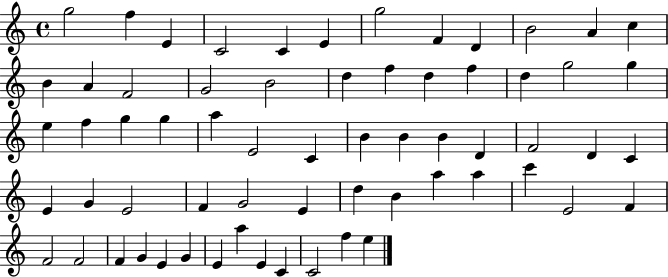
G5/h F5/q E4/q C4/h C4/q E4/q G5/h F4/q D4/q B4/h A4/q C5/q B4/q A4/q F4/h G4/h B4/h D5/q F5/q D5/q F5/q D5/q G5/h G5/q E5/q F5/q G5/q G5/q A5/q E4/h C4/q B4/q B4/q B4/q D4/q F4/h D4/q C4/q E4/q G4/q E4/h F4/q G4/h E4/q D5/q B4/q A5/q A5/q C6/q E4/h F4/q F4/h F4/h F4/q G4/q E4/q G4/q E4/q A5/q E4/q C4/q C4/h F5/q E5/q